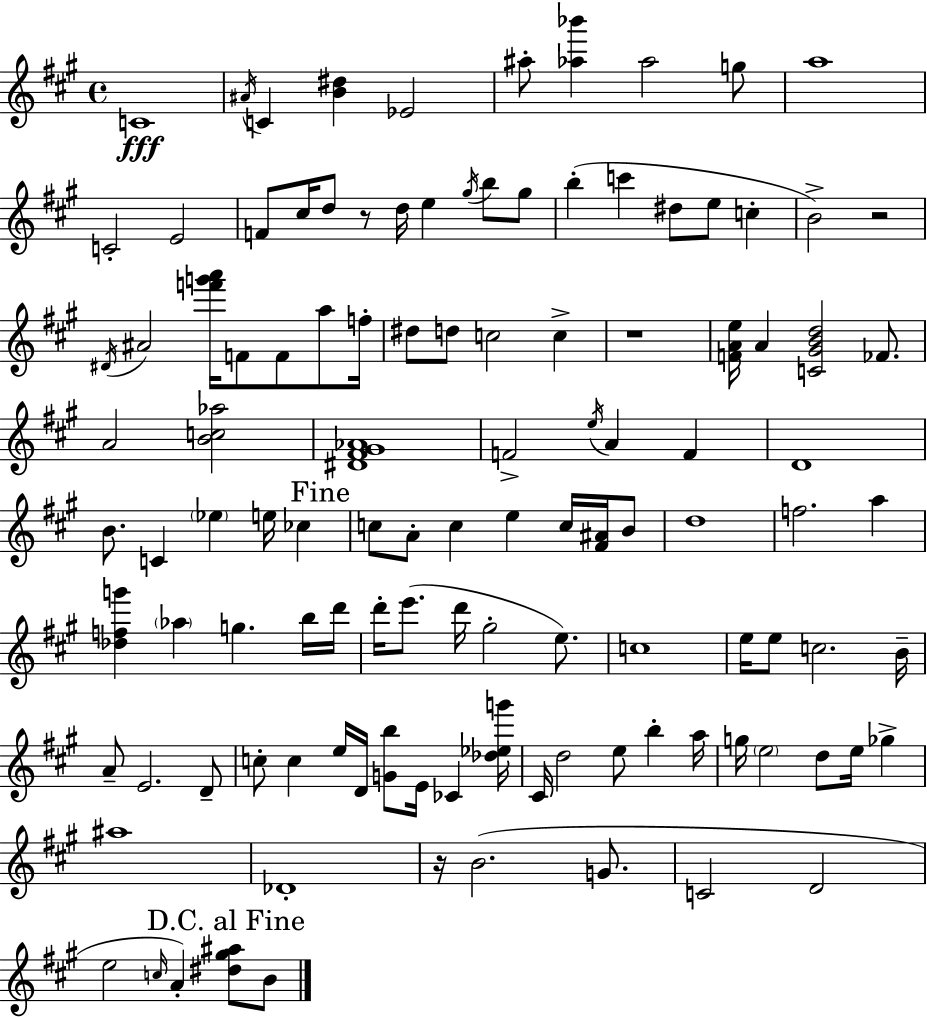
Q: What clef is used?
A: treble